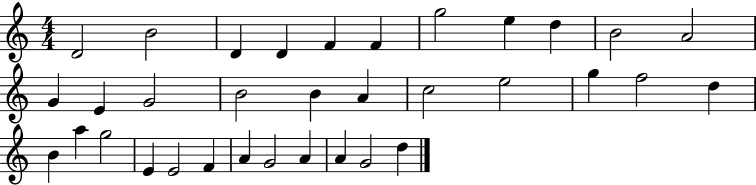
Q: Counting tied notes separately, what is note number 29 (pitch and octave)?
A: A4